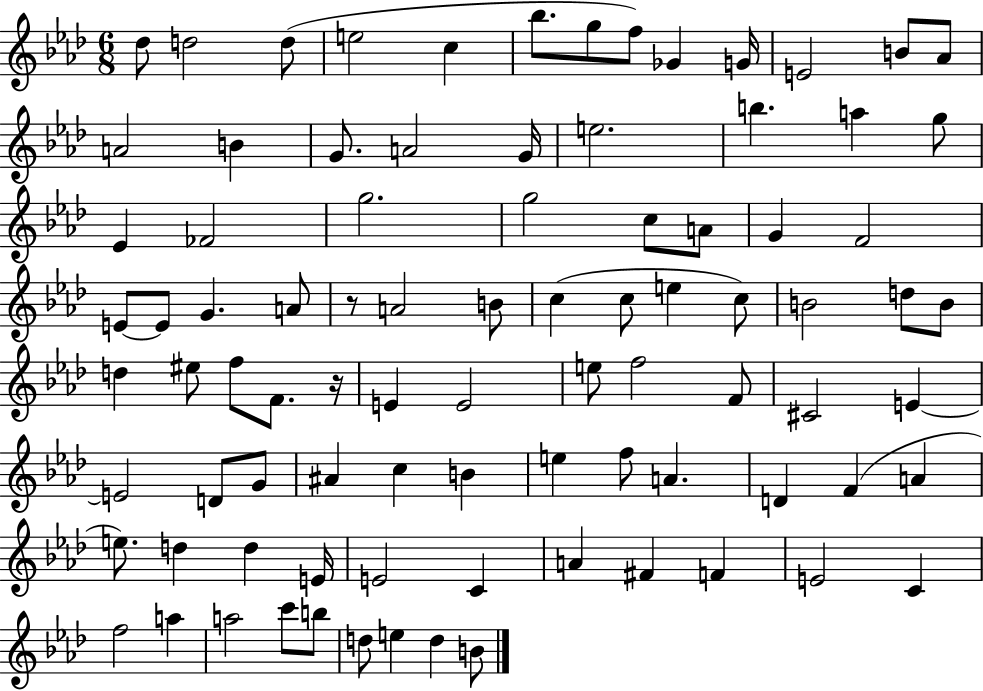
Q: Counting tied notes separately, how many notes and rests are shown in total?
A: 88